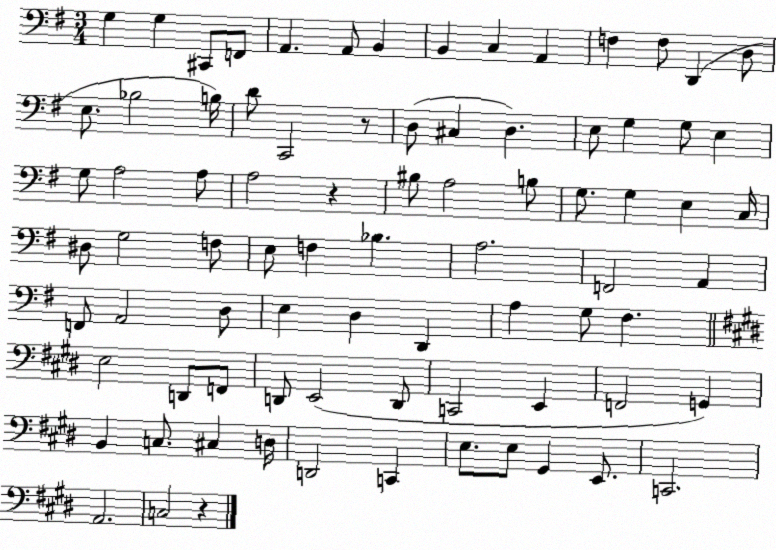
X:1
T:
M:3/4
L:1/8
K:G clef=bass
G,2 G,2 ^C,, =F,, | A,,3 A,, B,,2 | B,,2 C,2 A,,2 | =F,2 =F, (D,,2 D, |
E,3/2 _B,4 =B,/2) | D C,,4 z | (D, ^C,2 D,3) | E, G,2 G, E,2 |
G, A,4 A, | A,4 z2 | ^B, A,4 =B, | G,3/2 G,2 E,2 C,/2 |
^D, G,4 =F, | E, =F,2 _B,3 | A,6 | =F,,4 A,,2 |
=F,, A,,4 D, | E,2 D,2 D,,2 | A,2 G, F,3 ||
K:E clef=bass
E,4 =D,, =F,, | =D,, (E,,4 =D,, | =C,,4 E,,2 | =F,,4 =G,,2) |
B,,2 =C,3/2 ^C,2 =D,/2 | =D,,4 =C,,2 | E,3/2 E, G,,2 E,,3/2 | =C,,6 |
A,,6 | =C,4 z2 |]